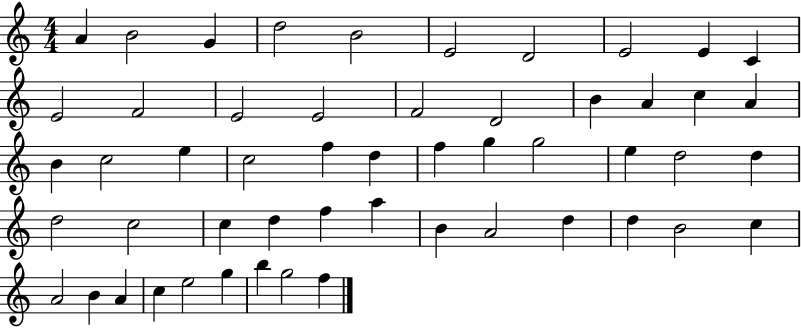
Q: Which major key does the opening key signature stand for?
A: C major